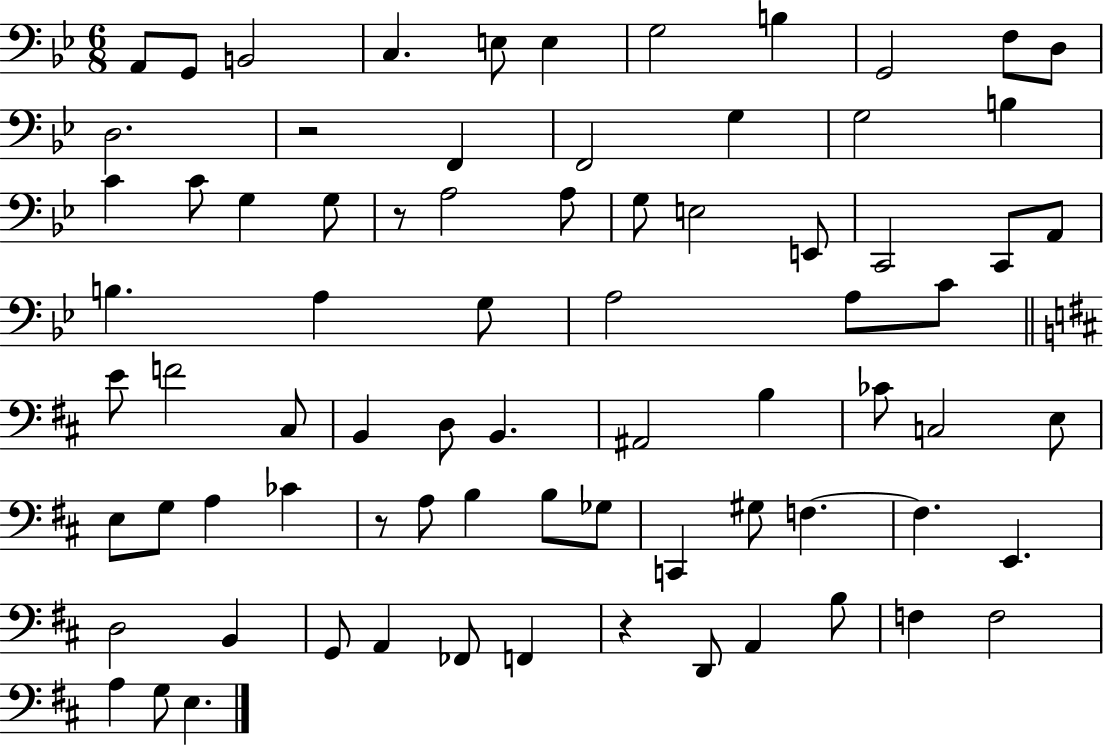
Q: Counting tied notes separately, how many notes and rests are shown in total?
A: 77